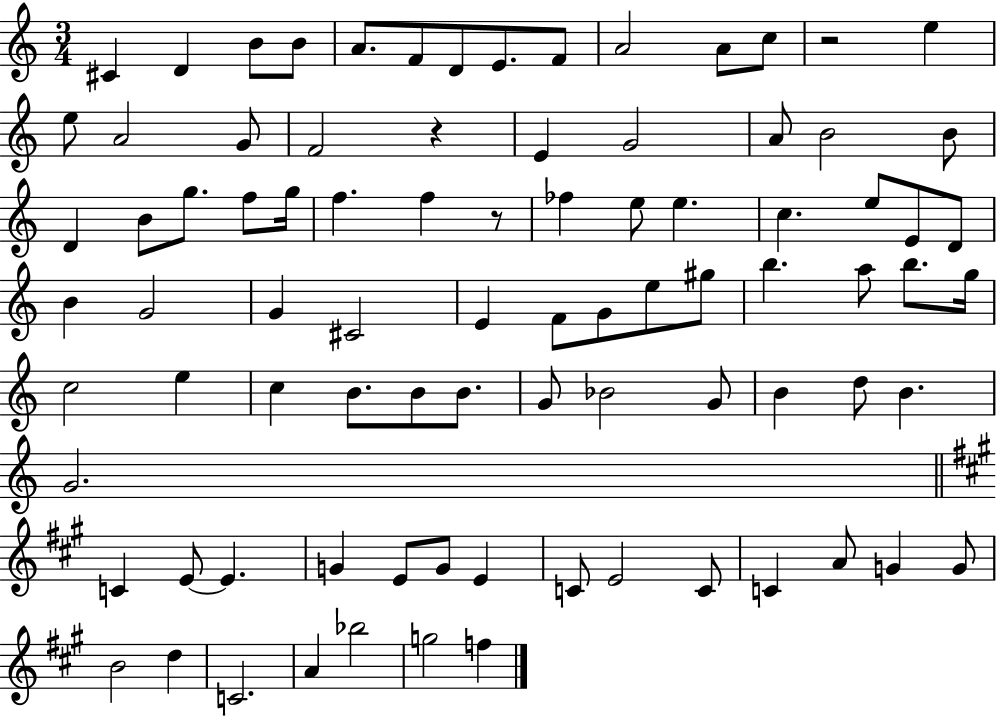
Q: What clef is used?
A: treble